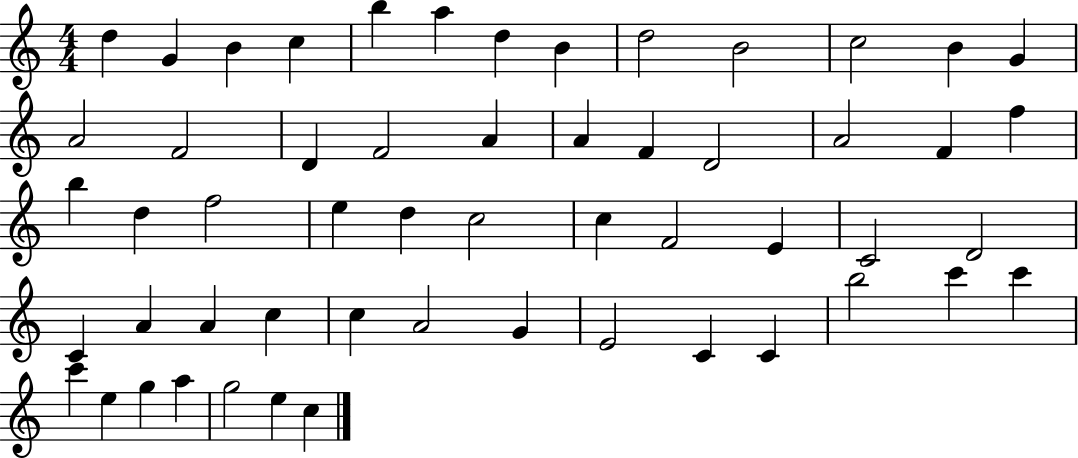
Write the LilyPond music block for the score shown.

{
  \clef treble
  \numericTimeSignature
  \time 4/4
  \key c \major
  d''4 g'4 b'4 c''4 | b''4 a''4 d''4 b'4 | d''2 b'2 | c''2 b'4 g'4 | \break a'2 f'2 | d'4 f'2 a'4 | a'4 f'4 d'2 | a'2 f'4 f''4 | \break b''4 d''4 f''2 | e''4 d''4 c''2 | c''4 f'2 e'4 | c'2 d'2 | \break c'4 a'4 a'4 c''4 | c''4 a'2 g'4 | e'2 c'4 c'4 | b''2 c'''4 c'''4 | \break c'''4 e''4 g''4 a''4 | g''2 e''4 c''4 | \bar "|."
}